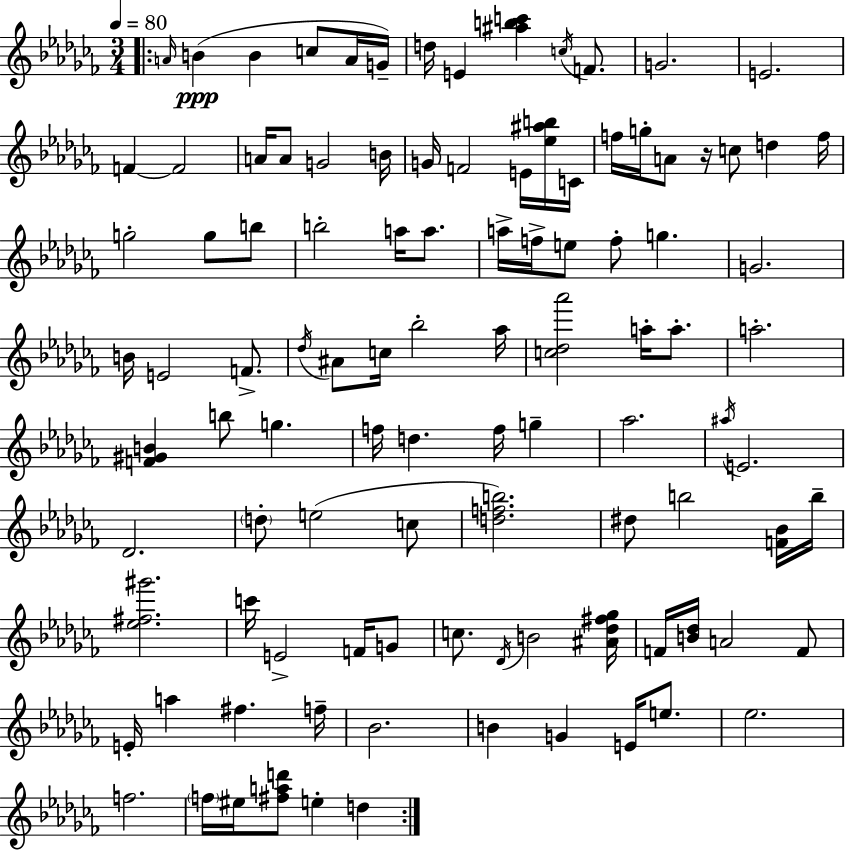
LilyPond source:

{
  \clef treble
  \numericTimeSignature
  \time 3/4
  \key aes \minor
  \tempo 4 = 80
  \repeat volta 2 { \bar ".|:" \grace { a'16 }(\ppp b'4 b'4 c''8 a'16 g'16--) | d''16 e'4 <ais'' b'' c'''>4 \acciaccatura { c''16 } f'8. | g'2. | e'2. | \break f'4~ f'2 | a'16 a'8 g'2 b'16 | g'16 f'2 e'16 <ees'' ais'' b''>16 c'16 | f''16 g''16-. a'8 r16 c''8 d''4 f''16 | \break g''2-. g''8 b''8 | b''2-. a''16 a''8. | a''16-> f''16-> e''8 f''8-. g''4. | g'2. | \break b'16 e'2 f'8.-> | \acciaccatura { des''16 } ais'8 c''16 bes''2-. aes''16 | <c'' des'' aes'''>2 a''16-. a''8.-. | a''2.-. | \break <f' gis' b'>4 b''8 g''4. | f''16 d''4. f''16 g''4-- | aes''2. | \acciaccatura { ais''16 } e'2. | \break des'2. | \parenthesize d''8-. e''2( c''8 | <d'' f'' b''>2.) | dis''8 b''2 <f' bes'>16 b''16-- | \break <ees'' fis'' gis'''>2. | c'''16 e'2-> f'16 g'8 | c''8. \acciaccatura { des'16 } b'2 <ais' des'' fis'' ges''>16 | f'16 <b' des''>16 a'2 f'8 | \break e'16-. a''4 fis''4. f''16-- | bes'2. | b'4 g'4 e'16 e''8. | ees''2. | \break f''2. | \parenthesize f''16 eis''16 <fis'' a'' d'''>8 e''4-. d''4 | }
}